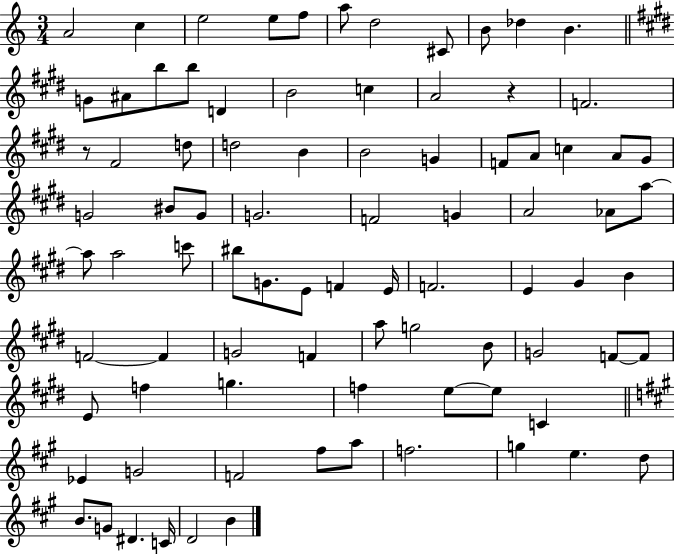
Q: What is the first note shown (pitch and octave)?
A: A4